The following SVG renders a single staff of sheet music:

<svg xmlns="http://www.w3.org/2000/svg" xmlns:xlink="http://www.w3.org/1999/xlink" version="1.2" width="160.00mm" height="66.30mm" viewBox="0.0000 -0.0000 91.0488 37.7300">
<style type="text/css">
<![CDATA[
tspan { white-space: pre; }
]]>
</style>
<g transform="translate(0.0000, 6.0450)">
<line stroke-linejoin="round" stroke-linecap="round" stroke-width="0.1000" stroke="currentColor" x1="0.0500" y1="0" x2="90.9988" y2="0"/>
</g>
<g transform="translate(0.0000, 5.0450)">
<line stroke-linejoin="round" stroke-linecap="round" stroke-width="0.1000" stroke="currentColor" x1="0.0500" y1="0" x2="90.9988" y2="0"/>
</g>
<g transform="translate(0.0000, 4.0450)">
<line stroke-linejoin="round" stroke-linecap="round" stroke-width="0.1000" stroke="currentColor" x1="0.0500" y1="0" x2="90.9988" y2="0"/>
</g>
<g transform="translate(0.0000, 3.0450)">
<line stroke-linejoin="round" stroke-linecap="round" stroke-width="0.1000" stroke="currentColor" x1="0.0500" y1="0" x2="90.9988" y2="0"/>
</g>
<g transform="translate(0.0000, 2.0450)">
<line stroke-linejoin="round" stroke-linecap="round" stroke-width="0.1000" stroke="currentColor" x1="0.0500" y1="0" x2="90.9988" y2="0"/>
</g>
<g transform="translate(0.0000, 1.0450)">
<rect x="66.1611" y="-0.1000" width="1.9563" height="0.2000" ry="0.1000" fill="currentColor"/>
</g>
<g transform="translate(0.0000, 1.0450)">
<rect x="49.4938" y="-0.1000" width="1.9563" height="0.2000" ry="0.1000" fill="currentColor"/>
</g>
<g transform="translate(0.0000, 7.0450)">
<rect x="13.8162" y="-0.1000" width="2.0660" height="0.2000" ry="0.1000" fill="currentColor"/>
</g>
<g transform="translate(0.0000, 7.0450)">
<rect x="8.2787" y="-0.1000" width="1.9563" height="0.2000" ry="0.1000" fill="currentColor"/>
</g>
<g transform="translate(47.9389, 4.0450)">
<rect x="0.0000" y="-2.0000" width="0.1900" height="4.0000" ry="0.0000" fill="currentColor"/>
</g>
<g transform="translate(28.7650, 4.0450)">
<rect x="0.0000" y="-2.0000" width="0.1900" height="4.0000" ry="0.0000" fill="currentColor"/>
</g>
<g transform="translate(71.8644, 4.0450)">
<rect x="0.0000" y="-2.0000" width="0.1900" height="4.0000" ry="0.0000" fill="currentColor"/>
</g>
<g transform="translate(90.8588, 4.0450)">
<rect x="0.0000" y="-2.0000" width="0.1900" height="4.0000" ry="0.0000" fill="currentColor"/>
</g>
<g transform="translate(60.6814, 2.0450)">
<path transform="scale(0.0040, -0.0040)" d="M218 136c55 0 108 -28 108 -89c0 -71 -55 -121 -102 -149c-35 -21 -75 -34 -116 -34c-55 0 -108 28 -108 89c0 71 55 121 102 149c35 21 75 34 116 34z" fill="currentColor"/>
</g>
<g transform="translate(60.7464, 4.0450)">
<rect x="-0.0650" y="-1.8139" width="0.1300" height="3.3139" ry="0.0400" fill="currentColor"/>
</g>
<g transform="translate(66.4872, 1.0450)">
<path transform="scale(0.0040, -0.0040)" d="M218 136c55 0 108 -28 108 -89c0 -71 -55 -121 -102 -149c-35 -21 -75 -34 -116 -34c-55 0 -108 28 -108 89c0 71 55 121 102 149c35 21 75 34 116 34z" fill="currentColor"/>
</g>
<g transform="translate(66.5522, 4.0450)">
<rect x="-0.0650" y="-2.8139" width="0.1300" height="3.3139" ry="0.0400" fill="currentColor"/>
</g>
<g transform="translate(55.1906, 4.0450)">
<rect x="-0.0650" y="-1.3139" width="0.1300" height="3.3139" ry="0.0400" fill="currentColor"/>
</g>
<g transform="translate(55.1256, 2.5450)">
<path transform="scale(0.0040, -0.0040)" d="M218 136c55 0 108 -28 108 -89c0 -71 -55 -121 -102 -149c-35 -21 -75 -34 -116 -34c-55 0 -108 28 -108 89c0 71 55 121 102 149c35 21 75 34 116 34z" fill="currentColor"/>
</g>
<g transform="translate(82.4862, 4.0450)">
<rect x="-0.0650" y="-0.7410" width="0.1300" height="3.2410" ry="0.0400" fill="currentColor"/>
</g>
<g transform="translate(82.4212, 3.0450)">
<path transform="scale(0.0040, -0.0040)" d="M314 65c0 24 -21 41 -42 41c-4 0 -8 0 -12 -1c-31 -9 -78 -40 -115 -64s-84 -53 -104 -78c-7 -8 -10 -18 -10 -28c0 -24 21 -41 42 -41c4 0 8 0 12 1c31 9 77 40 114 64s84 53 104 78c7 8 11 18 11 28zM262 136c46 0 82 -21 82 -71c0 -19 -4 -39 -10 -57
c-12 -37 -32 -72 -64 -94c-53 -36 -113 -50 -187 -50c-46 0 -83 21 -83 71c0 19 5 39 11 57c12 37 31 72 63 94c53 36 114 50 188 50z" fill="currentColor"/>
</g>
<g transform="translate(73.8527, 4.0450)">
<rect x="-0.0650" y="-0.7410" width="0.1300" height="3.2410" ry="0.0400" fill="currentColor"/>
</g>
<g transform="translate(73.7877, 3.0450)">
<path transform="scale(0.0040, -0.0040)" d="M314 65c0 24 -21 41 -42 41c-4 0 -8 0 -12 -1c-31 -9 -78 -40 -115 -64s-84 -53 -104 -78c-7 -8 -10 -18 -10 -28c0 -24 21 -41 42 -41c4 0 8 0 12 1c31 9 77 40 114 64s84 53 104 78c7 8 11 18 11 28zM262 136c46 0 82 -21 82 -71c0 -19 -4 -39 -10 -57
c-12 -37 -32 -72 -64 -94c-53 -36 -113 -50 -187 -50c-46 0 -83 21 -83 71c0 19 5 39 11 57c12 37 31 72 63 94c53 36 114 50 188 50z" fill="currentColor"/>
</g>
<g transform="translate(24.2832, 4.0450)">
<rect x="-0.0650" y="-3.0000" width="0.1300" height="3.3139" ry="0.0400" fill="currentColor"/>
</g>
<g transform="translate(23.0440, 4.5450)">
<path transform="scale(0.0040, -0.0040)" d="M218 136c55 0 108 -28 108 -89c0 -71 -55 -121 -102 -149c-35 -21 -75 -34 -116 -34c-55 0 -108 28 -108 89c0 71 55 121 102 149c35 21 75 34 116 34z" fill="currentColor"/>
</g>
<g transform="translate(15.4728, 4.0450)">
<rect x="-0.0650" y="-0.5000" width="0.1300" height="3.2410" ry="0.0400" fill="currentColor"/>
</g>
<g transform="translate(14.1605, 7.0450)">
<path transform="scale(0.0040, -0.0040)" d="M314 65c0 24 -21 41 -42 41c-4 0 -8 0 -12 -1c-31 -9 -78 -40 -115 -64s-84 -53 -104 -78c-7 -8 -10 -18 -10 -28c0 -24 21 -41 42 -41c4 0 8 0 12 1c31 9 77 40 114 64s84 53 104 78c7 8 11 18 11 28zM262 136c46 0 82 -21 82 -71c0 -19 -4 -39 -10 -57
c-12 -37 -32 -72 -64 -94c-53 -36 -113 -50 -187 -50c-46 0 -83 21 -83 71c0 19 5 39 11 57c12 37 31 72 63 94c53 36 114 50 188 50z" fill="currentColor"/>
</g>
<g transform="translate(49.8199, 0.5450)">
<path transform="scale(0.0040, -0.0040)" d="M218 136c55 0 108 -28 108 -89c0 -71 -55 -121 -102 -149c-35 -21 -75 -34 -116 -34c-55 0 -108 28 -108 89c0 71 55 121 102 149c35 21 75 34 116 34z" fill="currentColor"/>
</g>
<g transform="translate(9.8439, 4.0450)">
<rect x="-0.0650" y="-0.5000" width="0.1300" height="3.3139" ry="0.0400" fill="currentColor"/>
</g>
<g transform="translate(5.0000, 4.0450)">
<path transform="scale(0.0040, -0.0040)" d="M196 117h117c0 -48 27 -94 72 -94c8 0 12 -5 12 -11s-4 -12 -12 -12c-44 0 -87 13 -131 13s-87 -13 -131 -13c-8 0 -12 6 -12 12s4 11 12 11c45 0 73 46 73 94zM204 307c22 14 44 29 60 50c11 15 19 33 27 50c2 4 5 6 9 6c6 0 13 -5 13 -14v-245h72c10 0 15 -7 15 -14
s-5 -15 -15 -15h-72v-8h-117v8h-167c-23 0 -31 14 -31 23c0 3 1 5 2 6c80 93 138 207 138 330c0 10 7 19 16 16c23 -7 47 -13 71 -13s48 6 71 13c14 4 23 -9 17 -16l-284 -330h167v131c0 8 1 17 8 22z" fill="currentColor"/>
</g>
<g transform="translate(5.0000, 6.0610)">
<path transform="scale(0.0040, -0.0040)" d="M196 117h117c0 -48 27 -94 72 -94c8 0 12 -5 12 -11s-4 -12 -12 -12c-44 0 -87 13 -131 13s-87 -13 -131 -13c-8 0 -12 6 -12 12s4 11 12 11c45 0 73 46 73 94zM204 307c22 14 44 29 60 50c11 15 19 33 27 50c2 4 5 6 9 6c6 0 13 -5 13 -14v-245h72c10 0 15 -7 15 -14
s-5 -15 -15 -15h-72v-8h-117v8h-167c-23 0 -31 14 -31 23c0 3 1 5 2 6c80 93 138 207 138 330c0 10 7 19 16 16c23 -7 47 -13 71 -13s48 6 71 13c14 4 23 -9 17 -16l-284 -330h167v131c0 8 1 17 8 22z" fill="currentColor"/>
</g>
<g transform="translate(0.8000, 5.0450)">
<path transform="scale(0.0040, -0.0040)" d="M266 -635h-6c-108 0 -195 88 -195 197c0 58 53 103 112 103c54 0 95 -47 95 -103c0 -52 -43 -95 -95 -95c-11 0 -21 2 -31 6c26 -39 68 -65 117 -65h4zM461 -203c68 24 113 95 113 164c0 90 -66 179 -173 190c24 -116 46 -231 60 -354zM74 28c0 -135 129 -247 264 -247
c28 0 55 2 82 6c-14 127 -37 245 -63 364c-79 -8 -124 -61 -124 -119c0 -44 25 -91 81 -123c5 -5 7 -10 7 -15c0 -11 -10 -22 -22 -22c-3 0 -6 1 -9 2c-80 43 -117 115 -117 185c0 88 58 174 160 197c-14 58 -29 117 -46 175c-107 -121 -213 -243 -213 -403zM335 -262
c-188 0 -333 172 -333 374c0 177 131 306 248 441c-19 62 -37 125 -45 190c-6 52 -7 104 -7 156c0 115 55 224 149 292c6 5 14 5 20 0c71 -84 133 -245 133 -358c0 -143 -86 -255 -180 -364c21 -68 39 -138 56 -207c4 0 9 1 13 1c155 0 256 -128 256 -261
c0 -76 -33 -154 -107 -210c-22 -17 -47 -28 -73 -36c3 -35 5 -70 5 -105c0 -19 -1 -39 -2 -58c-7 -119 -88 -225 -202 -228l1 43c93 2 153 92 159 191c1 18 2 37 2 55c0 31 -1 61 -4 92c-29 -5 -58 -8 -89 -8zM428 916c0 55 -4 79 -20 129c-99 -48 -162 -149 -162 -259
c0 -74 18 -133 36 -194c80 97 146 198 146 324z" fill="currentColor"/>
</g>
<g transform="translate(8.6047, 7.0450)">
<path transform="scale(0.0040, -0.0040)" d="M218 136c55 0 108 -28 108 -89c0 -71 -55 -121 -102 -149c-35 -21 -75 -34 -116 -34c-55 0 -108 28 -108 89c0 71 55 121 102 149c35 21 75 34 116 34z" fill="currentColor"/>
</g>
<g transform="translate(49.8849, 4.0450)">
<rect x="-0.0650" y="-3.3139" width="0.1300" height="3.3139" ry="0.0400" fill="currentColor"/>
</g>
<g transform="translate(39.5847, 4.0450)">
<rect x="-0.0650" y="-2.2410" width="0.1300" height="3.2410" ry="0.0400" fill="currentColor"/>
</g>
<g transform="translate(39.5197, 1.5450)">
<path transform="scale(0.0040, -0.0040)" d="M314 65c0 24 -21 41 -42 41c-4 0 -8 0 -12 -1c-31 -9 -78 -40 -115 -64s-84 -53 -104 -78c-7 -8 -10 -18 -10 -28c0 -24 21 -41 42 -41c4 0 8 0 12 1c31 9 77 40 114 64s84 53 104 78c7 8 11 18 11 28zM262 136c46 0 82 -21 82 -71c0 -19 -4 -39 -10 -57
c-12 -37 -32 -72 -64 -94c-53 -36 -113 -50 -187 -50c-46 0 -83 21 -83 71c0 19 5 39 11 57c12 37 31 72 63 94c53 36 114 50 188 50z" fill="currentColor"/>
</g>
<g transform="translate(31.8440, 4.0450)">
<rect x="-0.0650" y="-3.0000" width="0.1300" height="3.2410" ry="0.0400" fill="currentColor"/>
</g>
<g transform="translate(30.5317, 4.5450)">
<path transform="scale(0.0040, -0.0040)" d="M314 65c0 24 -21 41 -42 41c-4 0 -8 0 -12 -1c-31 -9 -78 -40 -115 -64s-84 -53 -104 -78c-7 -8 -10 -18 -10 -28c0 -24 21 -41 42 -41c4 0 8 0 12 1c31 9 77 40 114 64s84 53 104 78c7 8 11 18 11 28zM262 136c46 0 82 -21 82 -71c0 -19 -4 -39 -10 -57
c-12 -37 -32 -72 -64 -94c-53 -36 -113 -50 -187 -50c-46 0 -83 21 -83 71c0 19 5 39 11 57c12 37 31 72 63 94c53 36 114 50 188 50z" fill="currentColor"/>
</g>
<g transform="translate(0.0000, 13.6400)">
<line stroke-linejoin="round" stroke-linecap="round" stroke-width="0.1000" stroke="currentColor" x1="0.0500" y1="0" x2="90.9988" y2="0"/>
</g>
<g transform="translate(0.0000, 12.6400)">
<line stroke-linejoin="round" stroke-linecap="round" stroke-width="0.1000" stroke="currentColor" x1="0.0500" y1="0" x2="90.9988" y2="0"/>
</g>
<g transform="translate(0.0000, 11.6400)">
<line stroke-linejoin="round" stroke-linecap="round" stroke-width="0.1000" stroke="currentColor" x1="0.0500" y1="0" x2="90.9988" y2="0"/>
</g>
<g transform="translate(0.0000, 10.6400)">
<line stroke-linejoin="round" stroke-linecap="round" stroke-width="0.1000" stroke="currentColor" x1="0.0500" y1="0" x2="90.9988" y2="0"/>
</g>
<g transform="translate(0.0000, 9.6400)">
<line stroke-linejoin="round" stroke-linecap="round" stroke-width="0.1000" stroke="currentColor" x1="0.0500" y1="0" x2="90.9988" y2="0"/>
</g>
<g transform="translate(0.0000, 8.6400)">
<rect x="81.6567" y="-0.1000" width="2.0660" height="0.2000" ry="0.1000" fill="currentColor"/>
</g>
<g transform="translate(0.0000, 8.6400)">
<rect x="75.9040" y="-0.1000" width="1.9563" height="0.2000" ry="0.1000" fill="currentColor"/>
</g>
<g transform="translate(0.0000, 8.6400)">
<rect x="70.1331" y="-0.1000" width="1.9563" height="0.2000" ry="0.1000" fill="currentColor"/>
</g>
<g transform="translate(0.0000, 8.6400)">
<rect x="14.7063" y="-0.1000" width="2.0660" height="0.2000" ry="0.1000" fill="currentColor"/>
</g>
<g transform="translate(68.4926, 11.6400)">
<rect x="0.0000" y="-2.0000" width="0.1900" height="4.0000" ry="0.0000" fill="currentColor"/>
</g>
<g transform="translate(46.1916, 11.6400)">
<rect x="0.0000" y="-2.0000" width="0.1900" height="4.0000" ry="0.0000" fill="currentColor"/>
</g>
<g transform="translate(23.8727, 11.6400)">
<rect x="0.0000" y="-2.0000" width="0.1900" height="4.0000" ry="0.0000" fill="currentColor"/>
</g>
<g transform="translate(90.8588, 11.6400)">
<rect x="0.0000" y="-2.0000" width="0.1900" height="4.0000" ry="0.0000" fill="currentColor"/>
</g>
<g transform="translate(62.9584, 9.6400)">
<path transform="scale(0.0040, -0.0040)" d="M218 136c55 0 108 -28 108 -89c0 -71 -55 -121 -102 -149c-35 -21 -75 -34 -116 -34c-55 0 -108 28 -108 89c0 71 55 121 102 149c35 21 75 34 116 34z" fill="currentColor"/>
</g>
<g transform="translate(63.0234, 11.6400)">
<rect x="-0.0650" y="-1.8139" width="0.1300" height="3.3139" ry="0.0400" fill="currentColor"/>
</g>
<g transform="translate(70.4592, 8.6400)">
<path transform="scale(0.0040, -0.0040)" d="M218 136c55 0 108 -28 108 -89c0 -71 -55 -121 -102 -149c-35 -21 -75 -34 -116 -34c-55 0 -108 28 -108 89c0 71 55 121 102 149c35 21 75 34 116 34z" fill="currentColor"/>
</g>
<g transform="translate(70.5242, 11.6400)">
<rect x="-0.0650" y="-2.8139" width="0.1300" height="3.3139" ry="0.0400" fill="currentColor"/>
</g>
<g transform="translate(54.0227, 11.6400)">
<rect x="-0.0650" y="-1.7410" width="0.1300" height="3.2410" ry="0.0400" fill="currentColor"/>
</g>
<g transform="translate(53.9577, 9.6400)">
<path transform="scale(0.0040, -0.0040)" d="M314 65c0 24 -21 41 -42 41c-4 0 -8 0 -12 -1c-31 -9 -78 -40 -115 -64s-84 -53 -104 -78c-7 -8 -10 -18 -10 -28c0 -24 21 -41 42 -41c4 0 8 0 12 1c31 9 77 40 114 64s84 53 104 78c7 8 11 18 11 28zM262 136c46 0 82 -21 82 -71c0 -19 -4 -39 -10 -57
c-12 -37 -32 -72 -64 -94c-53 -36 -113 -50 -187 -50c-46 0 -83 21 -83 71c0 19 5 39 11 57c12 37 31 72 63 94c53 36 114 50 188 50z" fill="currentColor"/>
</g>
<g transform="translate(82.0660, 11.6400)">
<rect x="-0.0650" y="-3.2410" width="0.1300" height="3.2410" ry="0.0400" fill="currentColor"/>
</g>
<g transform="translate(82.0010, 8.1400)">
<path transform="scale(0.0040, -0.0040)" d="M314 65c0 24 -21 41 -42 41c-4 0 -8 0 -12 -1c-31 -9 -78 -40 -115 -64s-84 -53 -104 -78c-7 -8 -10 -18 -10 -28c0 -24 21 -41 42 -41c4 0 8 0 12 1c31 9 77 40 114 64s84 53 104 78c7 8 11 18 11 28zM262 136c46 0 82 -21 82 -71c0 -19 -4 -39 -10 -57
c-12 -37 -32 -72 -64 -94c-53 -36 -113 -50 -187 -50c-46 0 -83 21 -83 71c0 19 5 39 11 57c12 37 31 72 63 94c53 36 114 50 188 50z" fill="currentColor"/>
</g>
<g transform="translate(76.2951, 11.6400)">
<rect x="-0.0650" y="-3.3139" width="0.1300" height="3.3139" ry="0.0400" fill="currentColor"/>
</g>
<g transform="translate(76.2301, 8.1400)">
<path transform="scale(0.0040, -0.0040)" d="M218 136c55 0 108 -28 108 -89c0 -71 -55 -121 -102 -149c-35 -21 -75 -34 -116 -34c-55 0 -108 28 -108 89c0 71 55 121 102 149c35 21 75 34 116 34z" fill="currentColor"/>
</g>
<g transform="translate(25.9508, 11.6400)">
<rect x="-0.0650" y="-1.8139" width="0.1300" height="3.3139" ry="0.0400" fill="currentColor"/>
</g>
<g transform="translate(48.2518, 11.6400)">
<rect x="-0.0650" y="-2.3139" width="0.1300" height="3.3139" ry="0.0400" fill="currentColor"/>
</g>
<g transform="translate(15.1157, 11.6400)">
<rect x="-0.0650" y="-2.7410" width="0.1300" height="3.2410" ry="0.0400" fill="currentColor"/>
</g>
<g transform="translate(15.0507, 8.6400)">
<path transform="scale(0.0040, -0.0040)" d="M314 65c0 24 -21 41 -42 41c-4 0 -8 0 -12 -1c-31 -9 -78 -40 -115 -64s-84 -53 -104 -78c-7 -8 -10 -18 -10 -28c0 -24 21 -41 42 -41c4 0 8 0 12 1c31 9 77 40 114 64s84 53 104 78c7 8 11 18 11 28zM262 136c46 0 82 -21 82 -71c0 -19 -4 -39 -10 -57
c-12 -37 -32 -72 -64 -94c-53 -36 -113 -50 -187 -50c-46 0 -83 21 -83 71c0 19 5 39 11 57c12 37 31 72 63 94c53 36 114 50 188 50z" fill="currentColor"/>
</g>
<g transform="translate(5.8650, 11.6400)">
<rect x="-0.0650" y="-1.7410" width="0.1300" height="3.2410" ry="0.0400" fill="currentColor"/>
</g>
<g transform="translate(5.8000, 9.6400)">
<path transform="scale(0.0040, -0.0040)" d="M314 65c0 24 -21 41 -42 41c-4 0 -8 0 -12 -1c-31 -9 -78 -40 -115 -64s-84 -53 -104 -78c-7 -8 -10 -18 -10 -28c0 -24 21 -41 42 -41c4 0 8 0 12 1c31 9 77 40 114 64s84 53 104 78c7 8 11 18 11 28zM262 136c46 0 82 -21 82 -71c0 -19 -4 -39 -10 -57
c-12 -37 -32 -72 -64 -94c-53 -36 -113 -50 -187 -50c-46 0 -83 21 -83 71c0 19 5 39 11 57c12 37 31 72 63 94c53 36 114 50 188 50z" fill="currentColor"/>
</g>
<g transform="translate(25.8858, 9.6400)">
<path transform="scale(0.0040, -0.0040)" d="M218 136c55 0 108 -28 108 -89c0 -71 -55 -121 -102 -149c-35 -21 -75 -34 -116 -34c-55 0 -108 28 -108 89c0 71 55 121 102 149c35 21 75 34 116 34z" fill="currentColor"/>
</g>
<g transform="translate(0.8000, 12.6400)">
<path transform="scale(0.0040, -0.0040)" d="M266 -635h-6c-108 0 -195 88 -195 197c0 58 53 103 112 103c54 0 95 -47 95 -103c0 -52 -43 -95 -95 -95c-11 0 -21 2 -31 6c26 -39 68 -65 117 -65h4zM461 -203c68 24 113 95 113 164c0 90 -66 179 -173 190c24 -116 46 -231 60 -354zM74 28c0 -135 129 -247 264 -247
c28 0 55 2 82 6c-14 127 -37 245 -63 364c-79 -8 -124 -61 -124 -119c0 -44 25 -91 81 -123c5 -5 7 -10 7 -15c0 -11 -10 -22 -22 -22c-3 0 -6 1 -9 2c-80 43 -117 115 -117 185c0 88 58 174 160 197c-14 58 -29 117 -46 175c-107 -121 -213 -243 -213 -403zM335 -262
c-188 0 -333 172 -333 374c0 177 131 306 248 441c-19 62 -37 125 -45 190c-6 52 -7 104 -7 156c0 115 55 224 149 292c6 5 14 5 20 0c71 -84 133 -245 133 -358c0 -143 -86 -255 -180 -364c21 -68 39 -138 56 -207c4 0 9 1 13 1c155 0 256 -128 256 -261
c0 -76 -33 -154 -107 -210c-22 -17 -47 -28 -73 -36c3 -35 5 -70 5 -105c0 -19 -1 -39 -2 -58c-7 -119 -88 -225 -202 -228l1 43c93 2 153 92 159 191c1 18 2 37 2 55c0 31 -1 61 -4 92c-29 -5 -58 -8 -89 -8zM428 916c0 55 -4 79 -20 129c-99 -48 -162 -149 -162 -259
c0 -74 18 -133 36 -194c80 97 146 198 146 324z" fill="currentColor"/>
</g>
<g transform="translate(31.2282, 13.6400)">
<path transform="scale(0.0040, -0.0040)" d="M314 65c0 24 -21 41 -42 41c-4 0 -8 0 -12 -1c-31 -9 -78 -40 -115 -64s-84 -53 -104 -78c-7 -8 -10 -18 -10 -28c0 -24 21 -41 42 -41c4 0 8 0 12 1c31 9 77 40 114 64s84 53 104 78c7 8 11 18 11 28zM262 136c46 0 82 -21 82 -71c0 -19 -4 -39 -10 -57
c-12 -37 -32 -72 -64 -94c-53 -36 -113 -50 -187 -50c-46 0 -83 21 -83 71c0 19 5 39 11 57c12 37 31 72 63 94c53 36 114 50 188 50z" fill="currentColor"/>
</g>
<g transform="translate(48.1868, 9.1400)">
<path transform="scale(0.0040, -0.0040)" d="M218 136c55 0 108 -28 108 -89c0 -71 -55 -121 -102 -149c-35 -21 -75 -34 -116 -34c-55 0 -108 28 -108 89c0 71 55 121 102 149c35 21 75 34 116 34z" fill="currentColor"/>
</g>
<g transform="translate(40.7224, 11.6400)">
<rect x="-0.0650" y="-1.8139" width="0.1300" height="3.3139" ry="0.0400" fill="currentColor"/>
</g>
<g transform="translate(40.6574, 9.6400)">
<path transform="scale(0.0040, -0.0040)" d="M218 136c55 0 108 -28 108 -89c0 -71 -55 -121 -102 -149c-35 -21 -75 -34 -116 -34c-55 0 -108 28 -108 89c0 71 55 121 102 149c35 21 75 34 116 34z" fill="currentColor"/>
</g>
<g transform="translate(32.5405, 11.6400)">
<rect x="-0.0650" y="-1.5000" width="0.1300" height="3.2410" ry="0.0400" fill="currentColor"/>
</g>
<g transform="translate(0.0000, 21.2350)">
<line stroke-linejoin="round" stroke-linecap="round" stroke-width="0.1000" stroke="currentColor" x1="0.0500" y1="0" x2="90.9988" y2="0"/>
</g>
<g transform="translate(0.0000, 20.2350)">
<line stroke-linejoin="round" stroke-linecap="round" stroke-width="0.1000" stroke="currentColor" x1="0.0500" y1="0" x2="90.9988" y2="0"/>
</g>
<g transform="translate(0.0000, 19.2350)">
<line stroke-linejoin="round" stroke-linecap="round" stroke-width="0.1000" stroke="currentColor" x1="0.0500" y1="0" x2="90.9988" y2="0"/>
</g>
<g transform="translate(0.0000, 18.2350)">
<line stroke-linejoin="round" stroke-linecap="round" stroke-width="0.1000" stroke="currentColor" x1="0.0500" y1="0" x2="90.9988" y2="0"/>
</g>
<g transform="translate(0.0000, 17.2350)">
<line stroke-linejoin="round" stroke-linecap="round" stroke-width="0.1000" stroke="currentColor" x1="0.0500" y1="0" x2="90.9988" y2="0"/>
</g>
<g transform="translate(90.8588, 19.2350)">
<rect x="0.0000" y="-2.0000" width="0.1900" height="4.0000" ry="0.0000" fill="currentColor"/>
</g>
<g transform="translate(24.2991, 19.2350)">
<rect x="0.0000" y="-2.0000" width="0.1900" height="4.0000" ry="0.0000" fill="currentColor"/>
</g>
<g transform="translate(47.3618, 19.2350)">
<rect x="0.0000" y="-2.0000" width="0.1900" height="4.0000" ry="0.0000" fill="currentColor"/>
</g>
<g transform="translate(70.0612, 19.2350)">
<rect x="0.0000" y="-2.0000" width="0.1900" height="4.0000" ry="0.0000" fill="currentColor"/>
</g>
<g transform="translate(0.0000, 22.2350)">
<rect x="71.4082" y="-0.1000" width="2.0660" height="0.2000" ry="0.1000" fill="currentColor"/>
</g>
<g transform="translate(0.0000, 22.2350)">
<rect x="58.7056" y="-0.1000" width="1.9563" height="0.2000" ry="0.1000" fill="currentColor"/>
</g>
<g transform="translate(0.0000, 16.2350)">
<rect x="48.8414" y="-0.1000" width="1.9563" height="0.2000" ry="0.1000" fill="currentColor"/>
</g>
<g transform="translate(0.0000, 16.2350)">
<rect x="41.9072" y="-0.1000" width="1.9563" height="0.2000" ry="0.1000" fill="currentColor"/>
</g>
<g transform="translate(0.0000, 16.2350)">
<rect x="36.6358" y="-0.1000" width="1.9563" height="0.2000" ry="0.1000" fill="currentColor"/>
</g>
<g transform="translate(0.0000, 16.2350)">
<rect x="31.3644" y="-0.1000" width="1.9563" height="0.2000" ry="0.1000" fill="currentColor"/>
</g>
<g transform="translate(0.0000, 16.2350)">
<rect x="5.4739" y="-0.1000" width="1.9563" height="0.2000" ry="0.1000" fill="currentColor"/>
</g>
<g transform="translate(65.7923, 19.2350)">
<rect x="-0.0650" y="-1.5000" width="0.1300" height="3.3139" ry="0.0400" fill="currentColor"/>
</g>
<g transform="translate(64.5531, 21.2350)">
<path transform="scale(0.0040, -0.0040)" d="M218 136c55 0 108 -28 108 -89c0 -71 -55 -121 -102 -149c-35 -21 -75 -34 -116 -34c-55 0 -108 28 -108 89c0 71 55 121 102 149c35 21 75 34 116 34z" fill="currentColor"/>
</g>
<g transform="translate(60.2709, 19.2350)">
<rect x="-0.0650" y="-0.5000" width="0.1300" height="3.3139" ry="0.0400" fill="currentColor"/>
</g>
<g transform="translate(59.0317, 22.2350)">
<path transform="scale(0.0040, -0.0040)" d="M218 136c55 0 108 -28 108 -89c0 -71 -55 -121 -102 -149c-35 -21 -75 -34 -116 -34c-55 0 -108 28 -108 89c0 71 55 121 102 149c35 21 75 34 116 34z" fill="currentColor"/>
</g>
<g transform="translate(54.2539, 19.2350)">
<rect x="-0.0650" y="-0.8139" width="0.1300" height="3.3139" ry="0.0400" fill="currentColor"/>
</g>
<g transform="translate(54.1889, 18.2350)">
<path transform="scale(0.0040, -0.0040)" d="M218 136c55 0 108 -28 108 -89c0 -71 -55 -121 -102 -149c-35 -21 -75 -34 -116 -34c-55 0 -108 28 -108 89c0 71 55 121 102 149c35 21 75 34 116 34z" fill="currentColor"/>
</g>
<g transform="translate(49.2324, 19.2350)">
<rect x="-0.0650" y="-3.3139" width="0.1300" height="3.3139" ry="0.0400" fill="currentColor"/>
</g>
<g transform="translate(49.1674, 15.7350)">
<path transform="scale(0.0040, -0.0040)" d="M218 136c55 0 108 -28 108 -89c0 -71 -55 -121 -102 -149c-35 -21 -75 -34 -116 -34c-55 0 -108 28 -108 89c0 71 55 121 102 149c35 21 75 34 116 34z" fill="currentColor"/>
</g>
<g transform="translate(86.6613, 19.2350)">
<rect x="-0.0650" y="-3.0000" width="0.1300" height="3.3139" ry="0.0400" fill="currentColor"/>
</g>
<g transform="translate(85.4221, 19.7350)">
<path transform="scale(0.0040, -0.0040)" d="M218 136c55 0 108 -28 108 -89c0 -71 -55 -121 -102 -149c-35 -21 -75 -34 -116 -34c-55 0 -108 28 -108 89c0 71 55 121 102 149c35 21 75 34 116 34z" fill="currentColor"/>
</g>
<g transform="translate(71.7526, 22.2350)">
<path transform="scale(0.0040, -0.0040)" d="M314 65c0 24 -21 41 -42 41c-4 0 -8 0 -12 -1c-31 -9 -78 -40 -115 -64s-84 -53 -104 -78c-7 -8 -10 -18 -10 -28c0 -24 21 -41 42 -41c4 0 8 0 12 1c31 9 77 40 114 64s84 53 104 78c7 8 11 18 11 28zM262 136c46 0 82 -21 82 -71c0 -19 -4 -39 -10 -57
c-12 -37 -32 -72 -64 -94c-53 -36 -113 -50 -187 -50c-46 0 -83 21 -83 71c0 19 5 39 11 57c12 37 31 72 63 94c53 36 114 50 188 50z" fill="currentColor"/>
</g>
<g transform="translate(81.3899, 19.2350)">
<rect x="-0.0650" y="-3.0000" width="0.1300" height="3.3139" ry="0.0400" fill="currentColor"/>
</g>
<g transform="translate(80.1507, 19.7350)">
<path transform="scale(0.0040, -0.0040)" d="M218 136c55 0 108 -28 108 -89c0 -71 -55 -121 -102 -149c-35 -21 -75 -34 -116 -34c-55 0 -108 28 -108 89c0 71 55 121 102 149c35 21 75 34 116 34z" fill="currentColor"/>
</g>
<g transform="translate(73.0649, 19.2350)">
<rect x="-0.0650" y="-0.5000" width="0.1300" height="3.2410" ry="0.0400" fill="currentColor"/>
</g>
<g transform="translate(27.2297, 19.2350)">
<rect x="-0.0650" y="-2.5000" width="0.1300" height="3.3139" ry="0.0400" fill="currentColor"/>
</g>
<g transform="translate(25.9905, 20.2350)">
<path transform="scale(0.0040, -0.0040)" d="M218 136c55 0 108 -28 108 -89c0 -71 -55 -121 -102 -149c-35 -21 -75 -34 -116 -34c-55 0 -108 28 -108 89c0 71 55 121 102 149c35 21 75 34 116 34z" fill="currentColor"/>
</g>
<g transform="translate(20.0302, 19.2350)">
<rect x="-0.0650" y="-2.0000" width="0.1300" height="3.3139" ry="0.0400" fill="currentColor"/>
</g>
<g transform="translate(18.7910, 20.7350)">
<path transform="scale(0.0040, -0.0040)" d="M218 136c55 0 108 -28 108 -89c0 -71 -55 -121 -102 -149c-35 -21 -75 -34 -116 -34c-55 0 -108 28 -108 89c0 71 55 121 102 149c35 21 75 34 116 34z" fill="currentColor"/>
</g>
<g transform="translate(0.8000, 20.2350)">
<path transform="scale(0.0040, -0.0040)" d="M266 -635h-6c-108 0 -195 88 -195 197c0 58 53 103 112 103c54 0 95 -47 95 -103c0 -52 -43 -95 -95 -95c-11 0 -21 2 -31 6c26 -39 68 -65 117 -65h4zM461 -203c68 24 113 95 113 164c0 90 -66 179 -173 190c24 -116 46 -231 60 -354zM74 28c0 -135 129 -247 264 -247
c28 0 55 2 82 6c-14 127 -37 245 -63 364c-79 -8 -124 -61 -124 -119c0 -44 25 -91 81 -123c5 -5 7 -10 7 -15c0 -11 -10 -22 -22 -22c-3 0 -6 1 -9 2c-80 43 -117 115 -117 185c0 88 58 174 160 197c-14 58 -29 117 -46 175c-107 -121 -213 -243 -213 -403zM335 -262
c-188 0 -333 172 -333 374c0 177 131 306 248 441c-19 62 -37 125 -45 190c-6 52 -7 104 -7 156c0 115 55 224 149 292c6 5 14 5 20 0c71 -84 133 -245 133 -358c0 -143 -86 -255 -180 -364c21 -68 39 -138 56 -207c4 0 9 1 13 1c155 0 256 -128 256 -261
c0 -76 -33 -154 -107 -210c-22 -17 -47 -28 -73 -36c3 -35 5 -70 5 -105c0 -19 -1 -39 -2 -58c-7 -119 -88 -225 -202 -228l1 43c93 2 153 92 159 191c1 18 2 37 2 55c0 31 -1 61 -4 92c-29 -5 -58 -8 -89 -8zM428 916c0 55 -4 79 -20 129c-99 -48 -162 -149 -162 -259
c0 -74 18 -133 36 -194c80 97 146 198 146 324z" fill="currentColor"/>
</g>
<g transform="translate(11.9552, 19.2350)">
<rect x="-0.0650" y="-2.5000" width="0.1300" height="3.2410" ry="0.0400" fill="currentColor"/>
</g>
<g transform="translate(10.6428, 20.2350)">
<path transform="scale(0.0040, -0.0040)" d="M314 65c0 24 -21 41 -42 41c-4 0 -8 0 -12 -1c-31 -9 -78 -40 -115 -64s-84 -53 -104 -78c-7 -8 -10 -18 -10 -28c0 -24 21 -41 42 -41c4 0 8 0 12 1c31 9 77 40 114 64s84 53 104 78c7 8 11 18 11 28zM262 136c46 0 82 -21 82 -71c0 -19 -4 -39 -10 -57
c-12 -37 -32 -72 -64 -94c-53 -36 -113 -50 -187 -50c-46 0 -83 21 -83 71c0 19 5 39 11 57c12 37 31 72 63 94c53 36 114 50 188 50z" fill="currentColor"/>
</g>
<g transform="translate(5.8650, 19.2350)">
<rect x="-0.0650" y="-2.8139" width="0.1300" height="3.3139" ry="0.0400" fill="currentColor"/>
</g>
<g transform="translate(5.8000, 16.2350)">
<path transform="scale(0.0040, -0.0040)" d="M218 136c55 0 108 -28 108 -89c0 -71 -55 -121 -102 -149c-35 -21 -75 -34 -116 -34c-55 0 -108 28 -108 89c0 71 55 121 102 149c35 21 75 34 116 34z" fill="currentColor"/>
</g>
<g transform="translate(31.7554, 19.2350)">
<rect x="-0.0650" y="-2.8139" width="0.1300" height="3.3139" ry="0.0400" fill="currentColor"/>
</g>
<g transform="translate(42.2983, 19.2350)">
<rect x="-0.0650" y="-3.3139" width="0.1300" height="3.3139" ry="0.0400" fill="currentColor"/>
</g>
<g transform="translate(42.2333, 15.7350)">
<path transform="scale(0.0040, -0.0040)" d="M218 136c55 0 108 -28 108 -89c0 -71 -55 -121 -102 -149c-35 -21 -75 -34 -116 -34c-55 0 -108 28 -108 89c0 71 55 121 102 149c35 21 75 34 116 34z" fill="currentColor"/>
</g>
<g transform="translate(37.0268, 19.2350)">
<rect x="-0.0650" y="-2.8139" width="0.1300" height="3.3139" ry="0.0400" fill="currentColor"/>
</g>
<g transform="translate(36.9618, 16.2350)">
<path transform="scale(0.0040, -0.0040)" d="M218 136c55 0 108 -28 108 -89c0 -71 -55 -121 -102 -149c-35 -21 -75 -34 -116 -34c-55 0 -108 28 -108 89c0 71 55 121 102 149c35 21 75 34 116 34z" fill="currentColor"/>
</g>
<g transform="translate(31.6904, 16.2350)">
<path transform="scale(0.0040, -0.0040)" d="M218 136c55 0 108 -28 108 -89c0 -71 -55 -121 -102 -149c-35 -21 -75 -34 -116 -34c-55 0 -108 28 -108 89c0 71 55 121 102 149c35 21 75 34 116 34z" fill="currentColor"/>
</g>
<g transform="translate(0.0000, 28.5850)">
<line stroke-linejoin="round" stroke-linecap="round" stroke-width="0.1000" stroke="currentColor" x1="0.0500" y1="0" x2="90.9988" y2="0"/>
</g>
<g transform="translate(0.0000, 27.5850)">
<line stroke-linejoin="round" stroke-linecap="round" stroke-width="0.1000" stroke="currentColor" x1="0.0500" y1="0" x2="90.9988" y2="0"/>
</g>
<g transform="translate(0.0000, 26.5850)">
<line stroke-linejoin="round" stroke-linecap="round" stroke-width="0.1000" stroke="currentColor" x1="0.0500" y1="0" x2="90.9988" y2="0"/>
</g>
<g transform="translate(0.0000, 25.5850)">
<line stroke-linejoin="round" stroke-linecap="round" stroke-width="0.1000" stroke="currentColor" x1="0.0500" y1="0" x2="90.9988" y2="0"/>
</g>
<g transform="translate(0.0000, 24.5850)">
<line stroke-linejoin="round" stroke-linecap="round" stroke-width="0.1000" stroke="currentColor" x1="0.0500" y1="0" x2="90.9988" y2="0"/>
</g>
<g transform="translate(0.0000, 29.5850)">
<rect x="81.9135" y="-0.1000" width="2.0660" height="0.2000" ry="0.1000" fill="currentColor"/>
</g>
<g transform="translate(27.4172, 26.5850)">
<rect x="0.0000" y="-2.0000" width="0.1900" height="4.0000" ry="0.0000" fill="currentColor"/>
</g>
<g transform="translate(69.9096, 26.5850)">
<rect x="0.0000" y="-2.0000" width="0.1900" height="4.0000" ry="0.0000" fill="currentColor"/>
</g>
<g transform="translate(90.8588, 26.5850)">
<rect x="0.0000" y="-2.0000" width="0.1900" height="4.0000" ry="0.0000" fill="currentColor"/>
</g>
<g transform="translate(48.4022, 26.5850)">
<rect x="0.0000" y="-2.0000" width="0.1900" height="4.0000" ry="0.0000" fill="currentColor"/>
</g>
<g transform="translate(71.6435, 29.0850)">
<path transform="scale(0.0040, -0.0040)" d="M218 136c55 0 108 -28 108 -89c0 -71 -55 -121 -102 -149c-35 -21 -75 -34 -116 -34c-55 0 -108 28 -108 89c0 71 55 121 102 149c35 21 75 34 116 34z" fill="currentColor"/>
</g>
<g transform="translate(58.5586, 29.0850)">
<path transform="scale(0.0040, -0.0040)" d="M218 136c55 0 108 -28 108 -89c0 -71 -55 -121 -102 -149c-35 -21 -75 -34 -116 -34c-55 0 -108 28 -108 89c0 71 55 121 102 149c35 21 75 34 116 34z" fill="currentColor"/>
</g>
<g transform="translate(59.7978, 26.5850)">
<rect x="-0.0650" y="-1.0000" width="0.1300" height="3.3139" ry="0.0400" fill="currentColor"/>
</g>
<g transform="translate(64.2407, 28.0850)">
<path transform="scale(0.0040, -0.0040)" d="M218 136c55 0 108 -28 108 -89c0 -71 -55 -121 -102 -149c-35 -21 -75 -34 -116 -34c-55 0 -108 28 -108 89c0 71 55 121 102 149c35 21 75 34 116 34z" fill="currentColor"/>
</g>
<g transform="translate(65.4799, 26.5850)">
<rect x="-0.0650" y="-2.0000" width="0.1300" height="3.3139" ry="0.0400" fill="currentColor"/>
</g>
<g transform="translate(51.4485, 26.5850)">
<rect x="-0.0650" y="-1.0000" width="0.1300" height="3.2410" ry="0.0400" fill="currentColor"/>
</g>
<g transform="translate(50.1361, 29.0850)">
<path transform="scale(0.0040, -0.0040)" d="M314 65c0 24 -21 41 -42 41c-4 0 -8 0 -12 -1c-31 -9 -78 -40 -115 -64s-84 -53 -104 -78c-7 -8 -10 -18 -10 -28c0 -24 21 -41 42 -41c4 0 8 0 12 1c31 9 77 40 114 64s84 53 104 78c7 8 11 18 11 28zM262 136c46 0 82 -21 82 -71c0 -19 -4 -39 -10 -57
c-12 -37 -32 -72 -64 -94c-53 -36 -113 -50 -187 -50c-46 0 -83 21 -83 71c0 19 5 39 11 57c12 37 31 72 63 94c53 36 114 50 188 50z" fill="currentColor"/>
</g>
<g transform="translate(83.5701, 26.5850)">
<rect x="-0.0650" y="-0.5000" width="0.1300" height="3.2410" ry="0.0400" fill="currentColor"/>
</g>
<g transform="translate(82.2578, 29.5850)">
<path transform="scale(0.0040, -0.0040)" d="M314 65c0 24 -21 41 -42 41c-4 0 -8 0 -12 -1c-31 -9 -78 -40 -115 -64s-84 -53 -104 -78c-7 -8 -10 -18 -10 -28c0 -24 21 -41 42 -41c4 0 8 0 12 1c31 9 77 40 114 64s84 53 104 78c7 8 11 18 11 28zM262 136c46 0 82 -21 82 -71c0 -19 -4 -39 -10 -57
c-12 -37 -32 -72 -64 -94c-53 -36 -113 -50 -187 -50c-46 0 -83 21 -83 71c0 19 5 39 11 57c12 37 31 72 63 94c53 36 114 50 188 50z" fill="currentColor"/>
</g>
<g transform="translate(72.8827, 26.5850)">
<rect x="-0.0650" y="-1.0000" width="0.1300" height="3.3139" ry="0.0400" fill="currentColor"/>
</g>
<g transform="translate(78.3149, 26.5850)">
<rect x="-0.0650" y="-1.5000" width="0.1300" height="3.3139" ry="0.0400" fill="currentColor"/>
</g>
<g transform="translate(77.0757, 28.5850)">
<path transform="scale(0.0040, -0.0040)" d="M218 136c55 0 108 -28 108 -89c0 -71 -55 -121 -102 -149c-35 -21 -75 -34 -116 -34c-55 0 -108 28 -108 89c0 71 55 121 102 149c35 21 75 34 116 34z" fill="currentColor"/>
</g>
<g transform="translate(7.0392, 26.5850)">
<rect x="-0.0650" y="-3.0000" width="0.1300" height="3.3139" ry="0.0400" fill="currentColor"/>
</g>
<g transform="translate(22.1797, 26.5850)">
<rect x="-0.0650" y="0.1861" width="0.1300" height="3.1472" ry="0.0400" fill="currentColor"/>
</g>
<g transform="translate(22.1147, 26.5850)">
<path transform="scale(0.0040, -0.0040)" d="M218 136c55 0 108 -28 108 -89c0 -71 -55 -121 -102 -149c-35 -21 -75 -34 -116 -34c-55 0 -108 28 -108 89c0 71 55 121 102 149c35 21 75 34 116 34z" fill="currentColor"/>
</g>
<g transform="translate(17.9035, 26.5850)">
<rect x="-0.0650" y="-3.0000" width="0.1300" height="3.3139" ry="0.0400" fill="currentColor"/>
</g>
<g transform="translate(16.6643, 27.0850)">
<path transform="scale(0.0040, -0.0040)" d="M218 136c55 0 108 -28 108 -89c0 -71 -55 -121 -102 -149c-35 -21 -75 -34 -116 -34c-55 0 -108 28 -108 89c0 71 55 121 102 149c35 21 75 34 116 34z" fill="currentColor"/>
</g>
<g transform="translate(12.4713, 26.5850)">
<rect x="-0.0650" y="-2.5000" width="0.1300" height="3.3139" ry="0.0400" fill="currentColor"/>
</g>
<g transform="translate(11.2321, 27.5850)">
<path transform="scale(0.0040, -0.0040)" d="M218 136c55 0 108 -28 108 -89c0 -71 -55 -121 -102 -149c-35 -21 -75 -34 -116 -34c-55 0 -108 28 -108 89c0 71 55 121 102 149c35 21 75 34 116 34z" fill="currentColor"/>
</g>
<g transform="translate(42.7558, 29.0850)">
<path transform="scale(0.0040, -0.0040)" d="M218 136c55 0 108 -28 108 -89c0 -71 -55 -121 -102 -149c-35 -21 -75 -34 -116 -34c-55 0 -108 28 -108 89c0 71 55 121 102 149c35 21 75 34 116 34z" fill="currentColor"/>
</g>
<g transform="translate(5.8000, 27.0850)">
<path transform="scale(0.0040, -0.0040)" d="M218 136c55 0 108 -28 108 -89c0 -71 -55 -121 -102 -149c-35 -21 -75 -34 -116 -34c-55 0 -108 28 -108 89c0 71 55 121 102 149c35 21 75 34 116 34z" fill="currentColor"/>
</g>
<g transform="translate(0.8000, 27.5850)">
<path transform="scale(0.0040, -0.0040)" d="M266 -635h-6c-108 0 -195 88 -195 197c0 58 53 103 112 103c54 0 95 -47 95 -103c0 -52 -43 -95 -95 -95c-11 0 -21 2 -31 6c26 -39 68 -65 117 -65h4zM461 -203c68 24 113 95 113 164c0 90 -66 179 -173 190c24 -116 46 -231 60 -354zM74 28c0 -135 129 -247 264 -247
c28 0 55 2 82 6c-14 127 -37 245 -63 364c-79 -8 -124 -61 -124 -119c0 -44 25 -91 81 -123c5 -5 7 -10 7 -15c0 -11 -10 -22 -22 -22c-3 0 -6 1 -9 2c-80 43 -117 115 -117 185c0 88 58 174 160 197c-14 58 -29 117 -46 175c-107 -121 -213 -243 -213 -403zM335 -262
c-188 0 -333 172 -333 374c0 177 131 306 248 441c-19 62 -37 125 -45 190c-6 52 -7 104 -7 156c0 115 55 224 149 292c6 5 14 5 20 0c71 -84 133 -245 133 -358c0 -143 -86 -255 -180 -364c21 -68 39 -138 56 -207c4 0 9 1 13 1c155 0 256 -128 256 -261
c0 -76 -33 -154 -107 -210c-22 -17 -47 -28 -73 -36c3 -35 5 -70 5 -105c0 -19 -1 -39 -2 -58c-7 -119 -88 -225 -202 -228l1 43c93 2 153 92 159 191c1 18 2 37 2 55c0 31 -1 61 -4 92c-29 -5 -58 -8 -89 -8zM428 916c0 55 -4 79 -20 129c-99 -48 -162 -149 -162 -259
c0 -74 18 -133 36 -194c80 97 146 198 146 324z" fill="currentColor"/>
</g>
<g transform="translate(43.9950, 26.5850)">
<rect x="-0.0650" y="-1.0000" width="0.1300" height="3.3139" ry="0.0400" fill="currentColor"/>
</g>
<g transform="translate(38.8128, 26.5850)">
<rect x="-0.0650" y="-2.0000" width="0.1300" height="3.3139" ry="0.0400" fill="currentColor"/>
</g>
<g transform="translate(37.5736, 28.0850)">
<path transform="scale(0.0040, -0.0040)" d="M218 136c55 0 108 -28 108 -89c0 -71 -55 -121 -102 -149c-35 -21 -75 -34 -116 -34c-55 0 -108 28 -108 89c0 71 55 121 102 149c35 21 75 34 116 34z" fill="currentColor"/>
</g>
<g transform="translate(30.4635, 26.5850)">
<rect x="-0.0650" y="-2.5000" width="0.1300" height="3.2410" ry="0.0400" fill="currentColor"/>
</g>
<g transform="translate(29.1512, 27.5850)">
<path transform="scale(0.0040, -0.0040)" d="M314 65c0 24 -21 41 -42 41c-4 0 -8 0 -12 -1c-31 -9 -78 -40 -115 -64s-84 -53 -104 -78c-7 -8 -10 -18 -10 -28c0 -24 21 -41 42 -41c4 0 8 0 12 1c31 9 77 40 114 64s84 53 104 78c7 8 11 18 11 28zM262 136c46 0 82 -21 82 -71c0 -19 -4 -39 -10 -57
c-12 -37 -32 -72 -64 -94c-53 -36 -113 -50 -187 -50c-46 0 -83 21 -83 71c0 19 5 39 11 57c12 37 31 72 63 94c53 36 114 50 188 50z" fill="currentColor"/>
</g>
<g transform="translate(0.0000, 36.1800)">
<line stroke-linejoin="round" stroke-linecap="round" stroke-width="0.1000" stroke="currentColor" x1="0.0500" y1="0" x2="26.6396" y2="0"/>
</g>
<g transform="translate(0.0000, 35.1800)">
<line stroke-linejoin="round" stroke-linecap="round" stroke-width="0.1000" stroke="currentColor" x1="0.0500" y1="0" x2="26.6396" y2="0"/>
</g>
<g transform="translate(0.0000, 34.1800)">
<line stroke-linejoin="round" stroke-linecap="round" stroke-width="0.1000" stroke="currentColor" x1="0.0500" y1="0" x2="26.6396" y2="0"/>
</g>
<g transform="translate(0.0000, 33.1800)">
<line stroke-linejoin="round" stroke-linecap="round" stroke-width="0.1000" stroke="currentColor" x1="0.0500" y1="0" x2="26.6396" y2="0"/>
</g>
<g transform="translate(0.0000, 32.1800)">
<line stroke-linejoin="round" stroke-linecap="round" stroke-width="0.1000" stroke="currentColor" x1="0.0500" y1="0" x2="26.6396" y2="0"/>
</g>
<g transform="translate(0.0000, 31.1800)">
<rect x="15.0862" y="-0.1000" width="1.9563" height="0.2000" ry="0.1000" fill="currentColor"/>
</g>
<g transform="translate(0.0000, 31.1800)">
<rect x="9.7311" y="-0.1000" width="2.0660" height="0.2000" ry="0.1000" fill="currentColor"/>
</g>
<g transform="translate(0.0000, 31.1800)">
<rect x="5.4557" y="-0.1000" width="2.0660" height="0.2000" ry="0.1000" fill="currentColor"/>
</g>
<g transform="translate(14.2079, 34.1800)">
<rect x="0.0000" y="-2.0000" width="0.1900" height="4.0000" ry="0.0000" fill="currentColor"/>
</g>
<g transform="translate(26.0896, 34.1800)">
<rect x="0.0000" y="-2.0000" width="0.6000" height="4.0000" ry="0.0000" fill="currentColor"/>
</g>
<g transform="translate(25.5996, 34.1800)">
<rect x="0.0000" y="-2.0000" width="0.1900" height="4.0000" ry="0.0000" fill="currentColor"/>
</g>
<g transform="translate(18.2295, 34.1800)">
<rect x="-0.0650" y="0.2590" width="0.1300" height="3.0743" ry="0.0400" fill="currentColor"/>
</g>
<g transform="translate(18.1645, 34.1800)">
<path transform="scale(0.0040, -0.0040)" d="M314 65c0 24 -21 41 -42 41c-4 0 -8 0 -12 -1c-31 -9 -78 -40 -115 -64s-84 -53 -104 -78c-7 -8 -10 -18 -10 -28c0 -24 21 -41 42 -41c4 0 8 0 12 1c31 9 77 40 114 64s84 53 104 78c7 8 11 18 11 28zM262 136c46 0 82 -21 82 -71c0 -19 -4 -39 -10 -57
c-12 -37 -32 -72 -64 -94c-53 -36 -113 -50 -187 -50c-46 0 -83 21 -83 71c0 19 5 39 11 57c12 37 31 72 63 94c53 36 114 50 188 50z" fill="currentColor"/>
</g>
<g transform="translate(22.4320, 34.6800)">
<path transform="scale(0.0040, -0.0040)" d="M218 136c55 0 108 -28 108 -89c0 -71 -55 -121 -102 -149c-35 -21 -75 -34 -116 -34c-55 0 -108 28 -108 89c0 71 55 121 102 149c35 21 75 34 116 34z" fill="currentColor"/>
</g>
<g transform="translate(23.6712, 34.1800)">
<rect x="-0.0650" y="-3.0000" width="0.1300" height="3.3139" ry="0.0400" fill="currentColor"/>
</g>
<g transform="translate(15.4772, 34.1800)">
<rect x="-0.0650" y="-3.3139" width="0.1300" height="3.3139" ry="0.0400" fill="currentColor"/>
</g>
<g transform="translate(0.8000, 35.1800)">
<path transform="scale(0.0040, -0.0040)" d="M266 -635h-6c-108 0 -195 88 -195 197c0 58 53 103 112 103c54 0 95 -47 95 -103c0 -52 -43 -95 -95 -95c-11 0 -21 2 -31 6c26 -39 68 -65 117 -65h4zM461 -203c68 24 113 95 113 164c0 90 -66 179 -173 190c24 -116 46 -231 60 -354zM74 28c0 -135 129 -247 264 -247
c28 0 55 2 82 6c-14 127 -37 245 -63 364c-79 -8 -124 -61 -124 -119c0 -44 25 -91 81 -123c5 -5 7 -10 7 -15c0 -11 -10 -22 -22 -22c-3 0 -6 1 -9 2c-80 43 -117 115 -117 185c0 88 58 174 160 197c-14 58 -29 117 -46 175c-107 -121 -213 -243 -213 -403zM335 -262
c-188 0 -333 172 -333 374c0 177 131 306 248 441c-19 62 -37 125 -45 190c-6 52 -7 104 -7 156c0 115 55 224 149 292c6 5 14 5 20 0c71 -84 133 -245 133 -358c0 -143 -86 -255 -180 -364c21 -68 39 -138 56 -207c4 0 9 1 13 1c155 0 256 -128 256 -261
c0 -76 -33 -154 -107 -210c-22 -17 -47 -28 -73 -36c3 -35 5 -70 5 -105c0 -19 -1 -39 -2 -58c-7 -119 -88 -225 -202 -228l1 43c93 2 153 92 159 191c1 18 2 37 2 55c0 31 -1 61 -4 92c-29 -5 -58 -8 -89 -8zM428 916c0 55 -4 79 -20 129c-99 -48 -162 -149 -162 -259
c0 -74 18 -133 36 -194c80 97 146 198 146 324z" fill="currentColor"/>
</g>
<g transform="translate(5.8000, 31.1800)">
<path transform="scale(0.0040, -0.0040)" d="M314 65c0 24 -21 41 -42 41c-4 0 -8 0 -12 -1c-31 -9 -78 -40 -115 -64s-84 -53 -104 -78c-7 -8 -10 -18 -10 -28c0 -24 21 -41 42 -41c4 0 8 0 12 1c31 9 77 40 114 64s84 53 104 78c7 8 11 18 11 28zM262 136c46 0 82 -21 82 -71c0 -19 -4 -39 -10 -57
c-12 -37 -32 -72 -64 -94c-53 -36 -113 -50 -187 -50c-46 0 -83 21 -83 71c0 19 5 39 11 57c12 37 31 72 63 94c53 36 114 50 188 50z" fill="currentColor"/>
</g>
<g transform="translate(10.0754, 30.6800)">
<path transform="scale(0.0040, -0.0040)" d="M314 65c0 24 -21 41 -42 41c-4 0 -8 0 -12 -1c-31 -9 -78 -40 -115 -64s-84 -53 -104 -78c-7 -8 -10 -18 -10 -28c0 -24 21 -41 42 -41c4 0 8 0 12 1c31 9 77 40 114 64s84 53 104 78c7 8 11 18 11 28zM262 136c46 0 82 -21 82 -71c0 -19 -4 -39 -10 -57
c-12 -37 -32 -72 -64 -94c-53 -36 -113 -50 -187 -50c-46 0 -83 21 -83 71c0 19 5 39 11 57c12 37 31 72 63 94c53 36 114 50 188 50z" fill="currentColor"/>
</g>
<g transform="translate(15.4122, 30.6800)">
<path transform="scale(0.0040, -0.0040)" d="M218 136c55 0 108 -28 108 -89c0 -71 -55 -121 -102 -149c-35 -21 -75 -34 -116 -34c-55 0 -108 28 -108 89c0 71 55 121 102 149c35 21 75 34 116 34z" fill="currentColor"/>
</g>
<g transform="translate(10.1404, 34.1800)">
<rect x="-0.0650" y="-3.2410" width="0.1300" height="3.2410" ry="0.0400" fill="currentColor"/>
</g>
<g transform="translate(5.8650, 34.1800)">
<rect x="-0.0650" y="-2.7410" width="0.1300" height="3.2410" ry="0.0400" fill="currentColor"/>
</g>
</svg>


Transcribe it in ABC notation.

X:1
T:
M:4/4
L:1/8
K:C
C2 C4 A2 | A4 g4 | b2 e2 f2 a2 | d4 d4 |
f4 a4 | f2 E4 f2 | g2 f4 f2 | a2 b2 b4 |
a2 G4 F2 | G2 a2 a2 b2 | b2 d2 C2 E2 | C4 A2 A2 |
A2 G2 A2 B2 | G4 F2 D2 | D4 D2 F2 | D2 E2 C4 |
a4 b4 | b2 B4 A2 |]